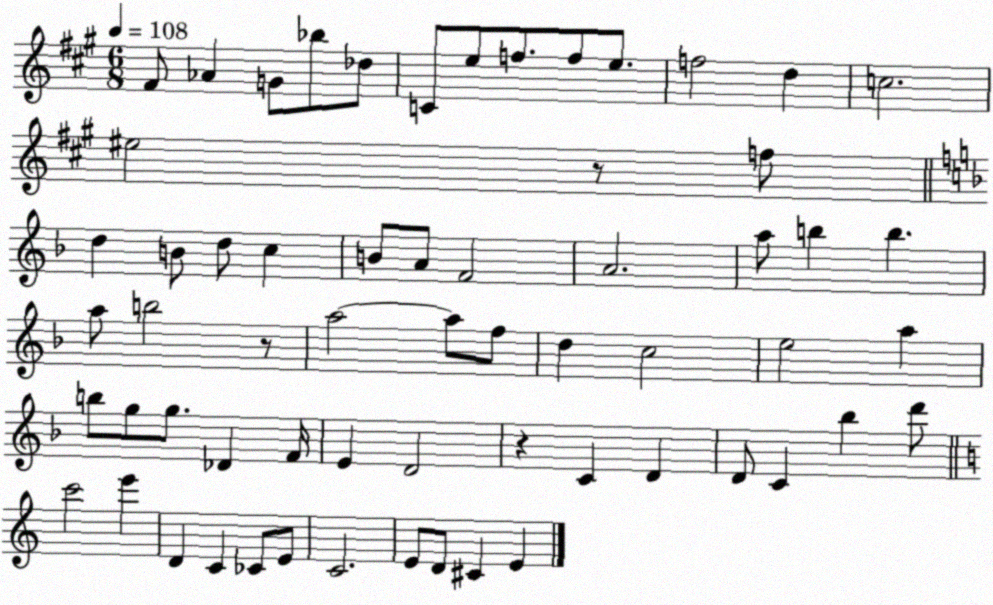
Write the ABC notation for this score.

X:1
T:
M:6/8
L:1/8
Q:1/4=108
K:A
F _A2 =G _b _d | =C e =f3/2 =f e3/2 | =f4 d2 | =c6 |
^e4 z =f ||
K:F
d2 =B d c2 | =B A F4 | A6 | a =b2 =b3 |
a =b4 z | a4- a f | d2 c4 | e4 a2 |
=b g g3/2 _D2 F/2 | E2 D4 | z2 C2 D2 | D C2 b2 d' ||
K:Am
c'4 e'2 | D2 C2 _C E | C6 | E D ^C2 E2 |]